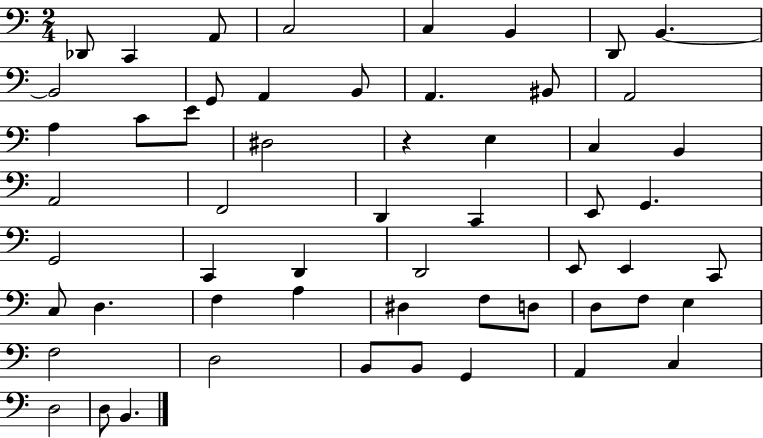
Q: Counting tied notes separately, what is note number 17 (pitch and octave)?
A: C4